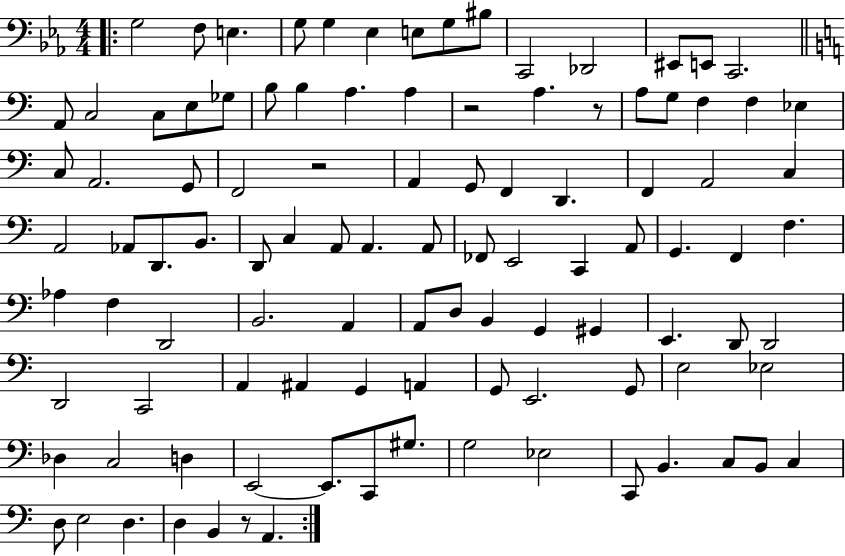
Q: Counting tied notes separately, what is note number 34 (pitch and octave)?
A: A2